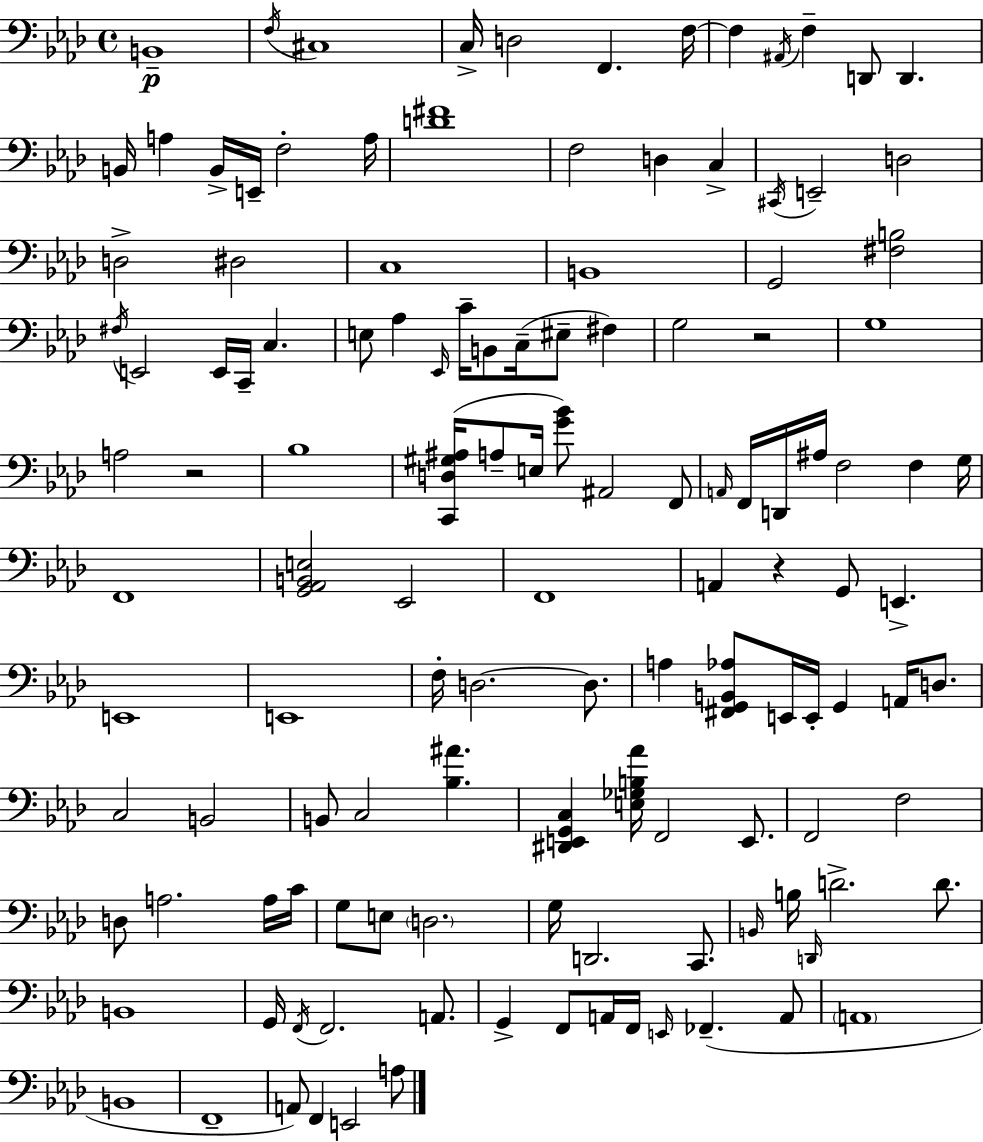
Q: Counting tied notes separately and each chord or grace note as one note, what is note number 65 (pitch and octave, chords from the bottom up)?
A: F2